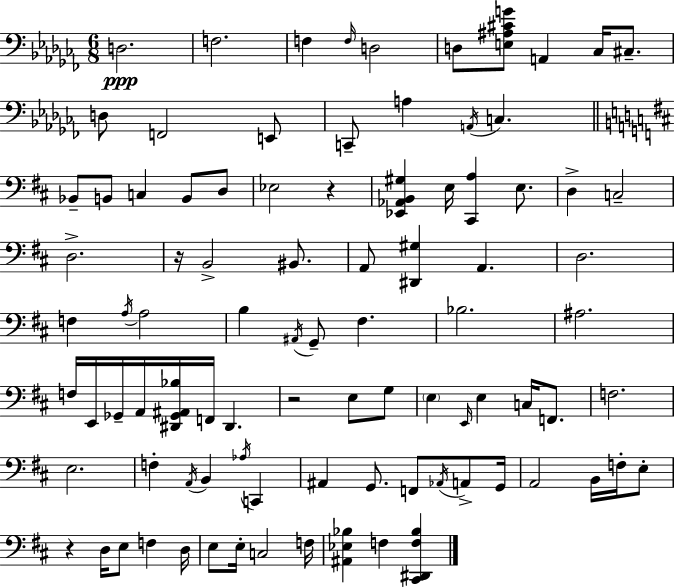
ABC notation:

X:1
T:
M:6/8
L:1/8
K:Abm clef=bass
!ppp!=D,6 | =F,6 | =F,2 {=F,/2} =D,4 | =D, [=E,^A,^C=G] =A,,2 _C,/2 !tenuto!^C,3/2 |
=D, =F,,4 =E,, | !tenuto!=C,, =A,2 {/=A,,/2} =C,3 ||
K:D clef=bass
!tenuto!_B,, =B,, =C,2 =B,, D, | _E,4 z2 | [_E,,_A,,B,,^G,]2 =E,/2 [C,,=A,]2 =E,3/2 | !accent!D,2 !tenuto!=C,4 |
!accent!D,6 | z/2 !accent!B,,4 ^B,,3/2 | A,, [^D,,^G,]2 A,,3 | D,6 |
=F,2 {/A,/2} A,4 | B,2 {/^A,,/2} !tenuto!G,, F,3 | _B,6 | ^A,6 |
=F,/2 E,,/2 !tenuto!_G,,/2 A,,/2 [^D,,_G,,^A,,_B,]/2 =F,,/2 ^D,,3 | z4 E, G, | E,2 {E,,/2} E,2 =C,/2 =F,,3/2 | =F,6 |
E,6 | .=F,2 {/A,,/2} B,,2 {/_A,/2} =C,,2 | ^A,,2 G,,3/2 =F,, {/_A,,/2} !accent!=A,, G,,/2 | A,,4 B,,/2 .=F,/2 .E, |
z2 D,/2 E, =F,2 D,/2 | E, .E,/2 =C,4 =F,/2 | [^A,,_E,_B,]2 =F,2 [C,,^D,,=F,_B,]2 |]